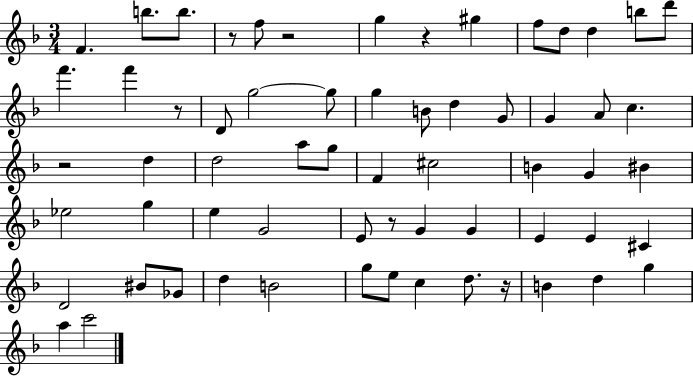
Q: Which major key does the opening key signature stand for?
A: F major